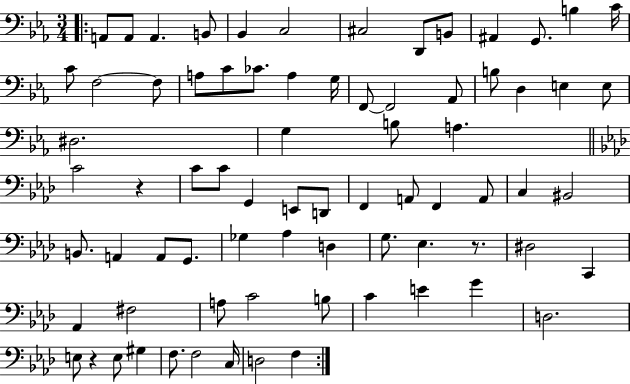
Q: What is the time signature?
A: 3/4